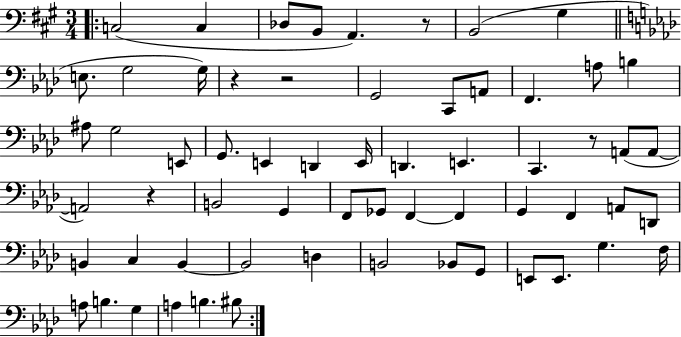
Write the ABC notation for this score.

X:1
T:
M:3/4
L:1/8
K:A clef=bass
|: (=C,4 =C,2 | _D, B,, A,,3) z | (B,,4 G,2 ||
K:Ab clef=bass
=E,3/2 G,4 G,/2) | z2 z4 | G,,4 C,, =A,, | F,,3 =A, =B,2 |
^A, G,4 =E,, | G,,3/2 =E,,2 =D,,2 =E,,/2 | =D,,3 =E,,3 | C,,3 z (=A,, =A,,- |
=A,,4) z2 | =B,,4 G,,2 | F,, _G,, F,,2- F,,2 | G,,2 F,,2 =A,, =D,, |
=B,,2 C,2 =B,,2- | =B,,4 =D,2 | =B,,4 _B,, G,, | =E,, =E,,3/2 G,3 F,/2 |
=A, =B,3 G,2 | =A,2 =B,3 ^B, :|